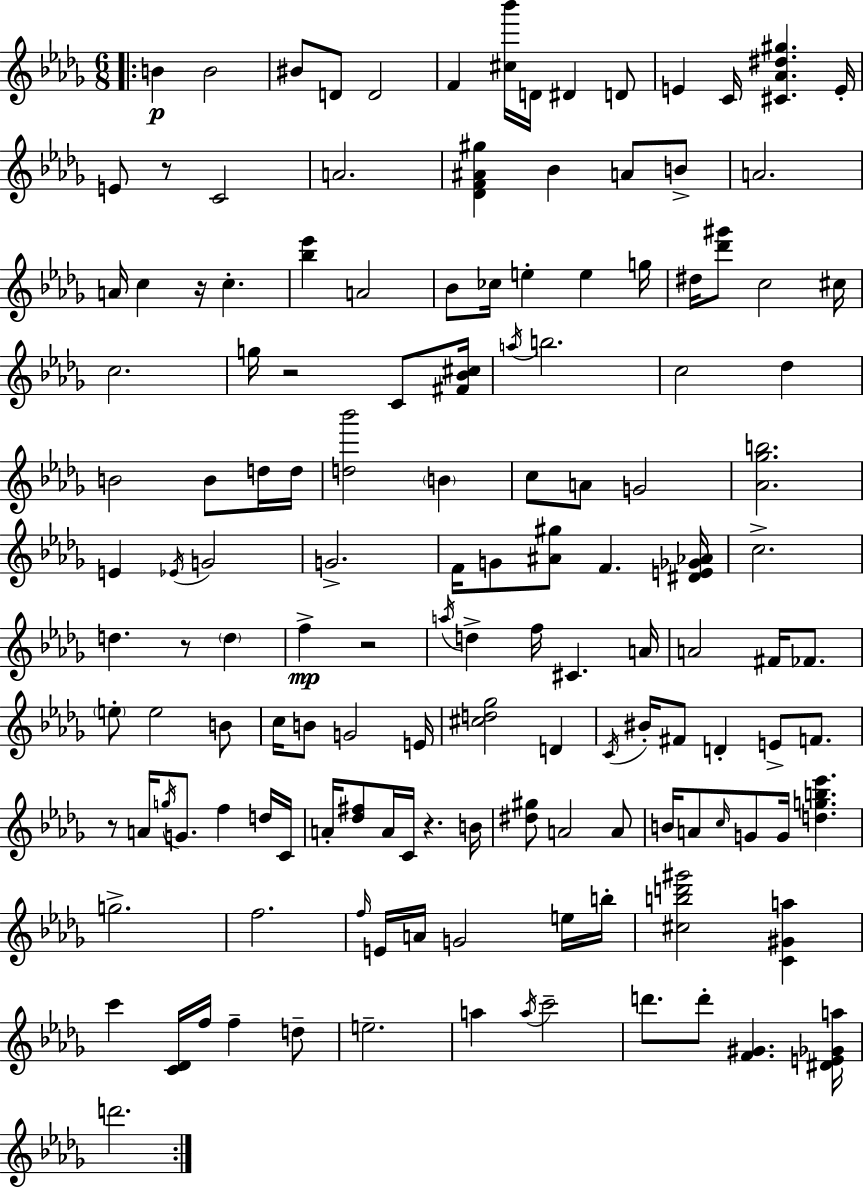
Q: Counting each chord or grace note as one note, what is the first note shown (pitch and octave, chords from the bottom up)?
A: B4